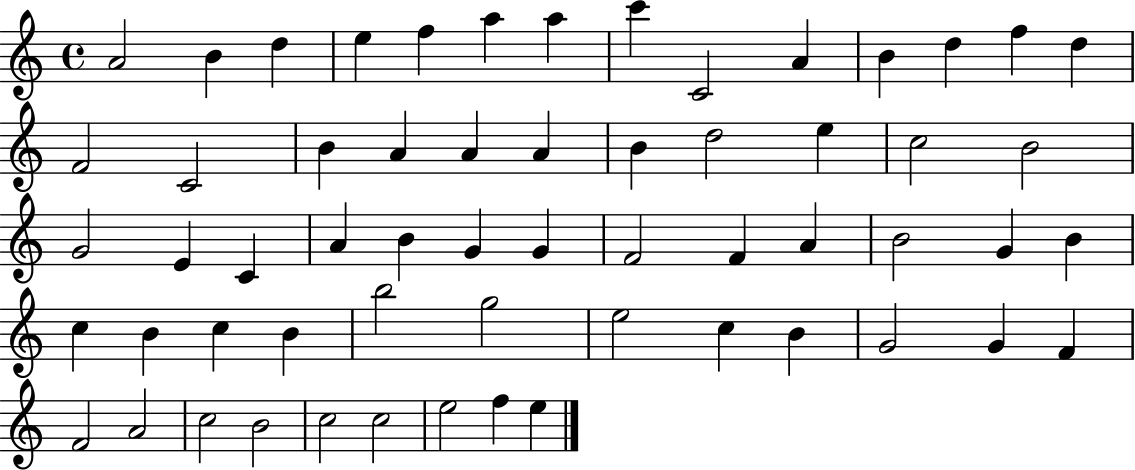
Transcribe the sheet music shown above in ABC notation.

X:1
T:
M:C
L:1/8
K:C
A4 B2 d2 | e2 f2 a2 a2 | c'2 C4 A2 | B2 d2 f2 d2 |
F4 C4 | B2 A2 A2 A2 | B2 d4 e2 | c4 B4 |
G4 E2 C2 | A2 B2 G2 G2 | F4 F2 A2 | B4 G2 B2 |
c2 B2 c2 B2 | b4 g4 | e4 c2 B2 | G4 G2 F2 |
F4 A4 | c4 B4 | c4 c4 | e4 f2 e2 |]